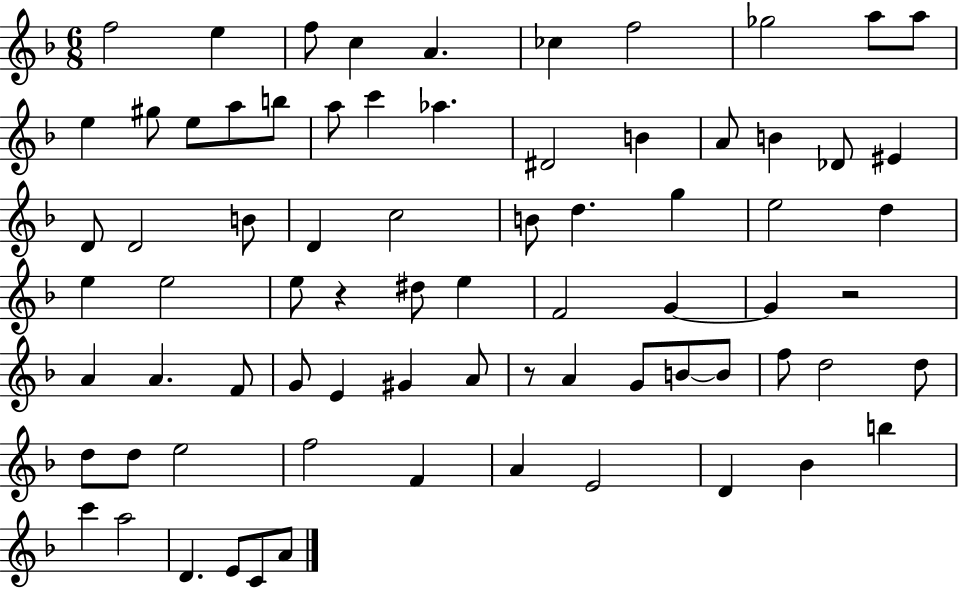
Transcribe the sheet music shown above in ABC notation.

X:1
T:
M:6/8
L:1/8
K:F
f4 e2 | f c2 A3 | _c2 f4 | _g4 a a |
e2 ^g e a =b | a c'2 _a3 | ^D4 =B2 | A =B2 _D ^E2 |
D D4 =B | D2 c4 | =B d3 g2 | e4 d2 |
e2 e4 | e z2 ^d e2 | F4 G2- | G2 z4 |
A2 A3 F | G E2 ^G2 A | z A2 G =B- =B | f d4 d |
d d e4 | f4 F2 | A2 E4 | D2 B2 =b2 |
c'2 a4 | D3 E C A |]